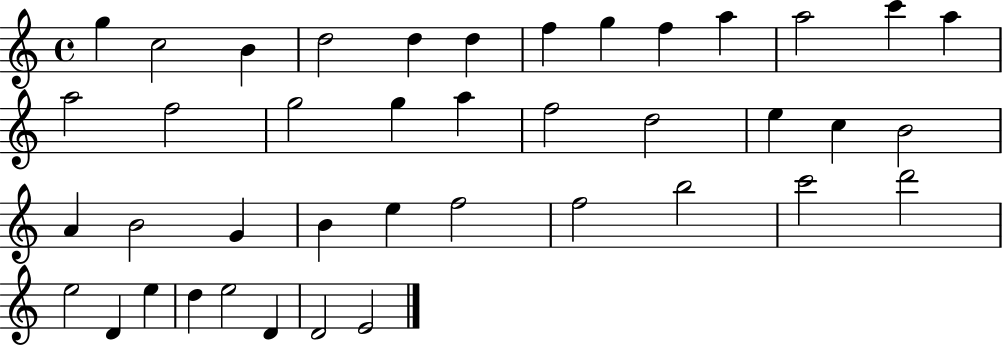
{
  \clef treble
  \time 4/4
  \defaultTimeSignature
  \key c \major
  g''4 c''2 b'4 | d''2 d''4 d''4 | f''4 g''4 f''4 a''4 | a''2 c'''4 a''4 | \break a''2 f''2 | g''2 g''4 a''4 | f''2 d''2 | e''4 c''4 b'2 | \break a'4 b'2 g'4 | b'4 e''4 f''2 | f''2 b''2 | c'''2 d'''2 | \break e''2 d'4 e''4 | d''4 e''2 d'4 | d'2 e'2 | \bar "|."
}